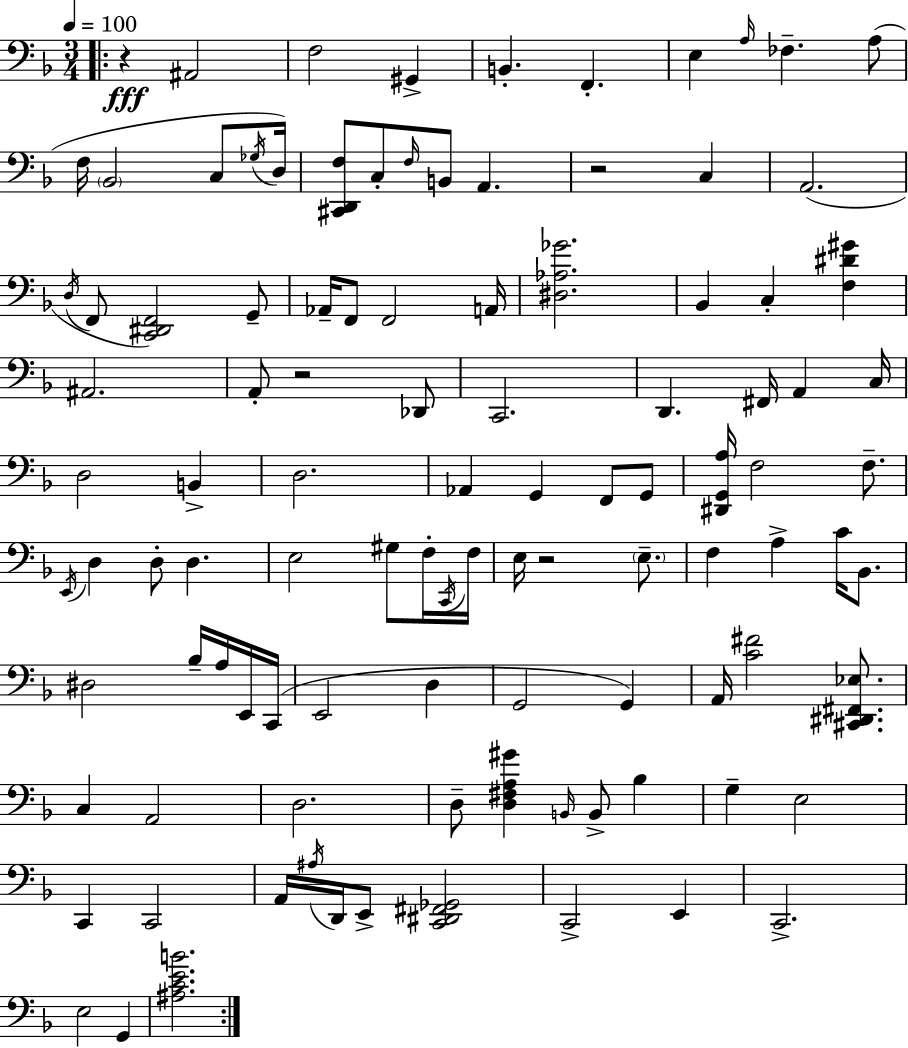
R/q A#2/h F3/h G#2/q B2/q. F2/q. E3/q {A3/s} Fb3/q. A3/e F3/s Bb2/h C3/e {Gb3/s} D3/s [C#2,D2,F3]/e C3/e {F3/s} B2/e A2/q. R/h C3/q A2/h. {D3/s} F2/e [C2,D#2,F2]/h G2/e Ab2/s F2/e F2/h A2/s [D#3,Ab3,Gb4]/h. Bb2/q C3/q [F3,D#4,G#4]/q A#2/h. A2/e R/h Db2/e C2/h. D2/q. F#2/s A2/q C3/s D3/h B2/q D3/h. Ab2/q G2/q F2/e G2/e [D#2,G2,A3]/s F3/h F3/e. {E2/s} D3/q D3/e D3/q. E3/h G#3/e F3/s {C2/s} F3/s E3/s R/h E3/e. F3/q A3/q C4/s Bb2/e. D#3/h Bb3/s A3/s E2/s C2/s E2/h D3/q G2/h G2/q A2/s [C4,F#4]/h [C#2,D#2,F#2,Eb3]/e. C3/q A2/h D3/h. D3/e [D3,F#3,A3,G#4]/q {B2/s} B2/e Bb3/q G3/q E3/h C2/q C2/h A2/s {A#3/s} D2/s E2/e [C2,D#2,F#2,Gb2]/h C2/h E2/q C2/h. E3/h G2/q [A#3,C4,E4,B4]/h.